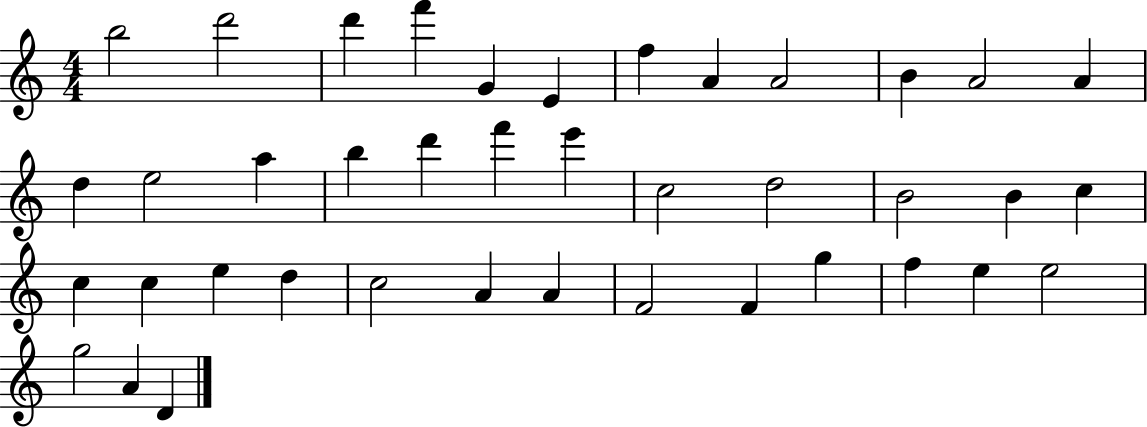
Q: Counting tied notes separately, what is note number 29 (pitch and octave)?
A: C5